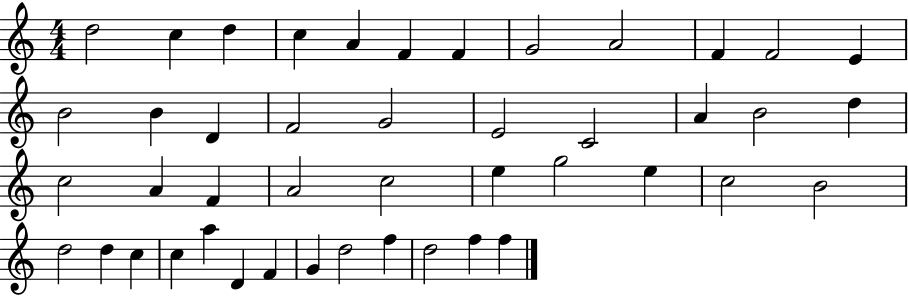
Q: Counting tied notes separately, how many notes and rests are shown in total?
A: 45